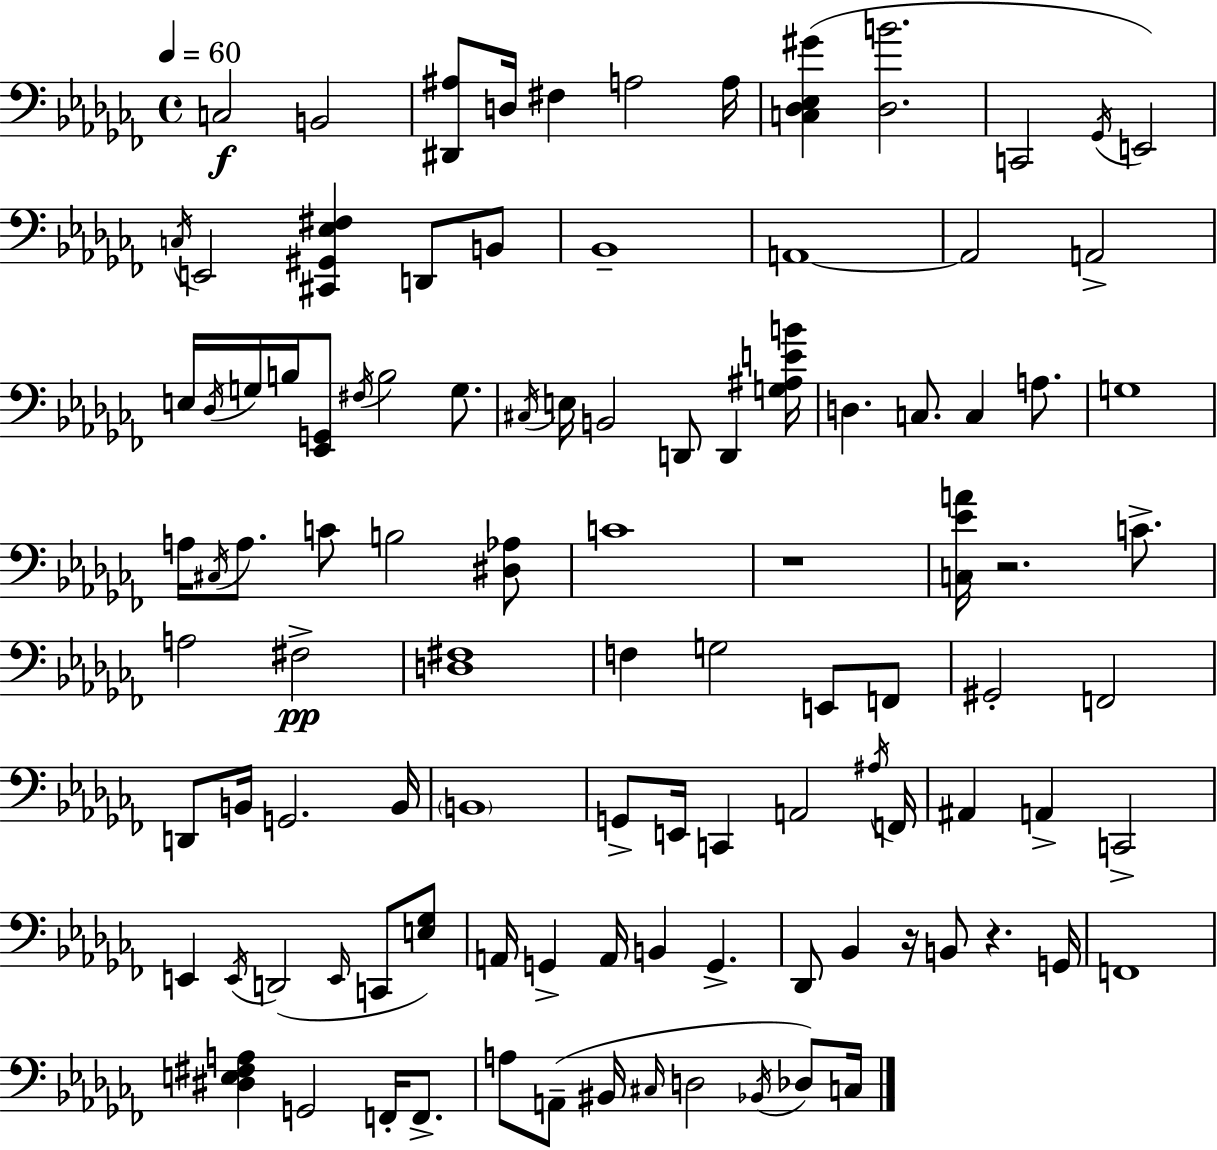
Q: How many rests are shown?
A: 4